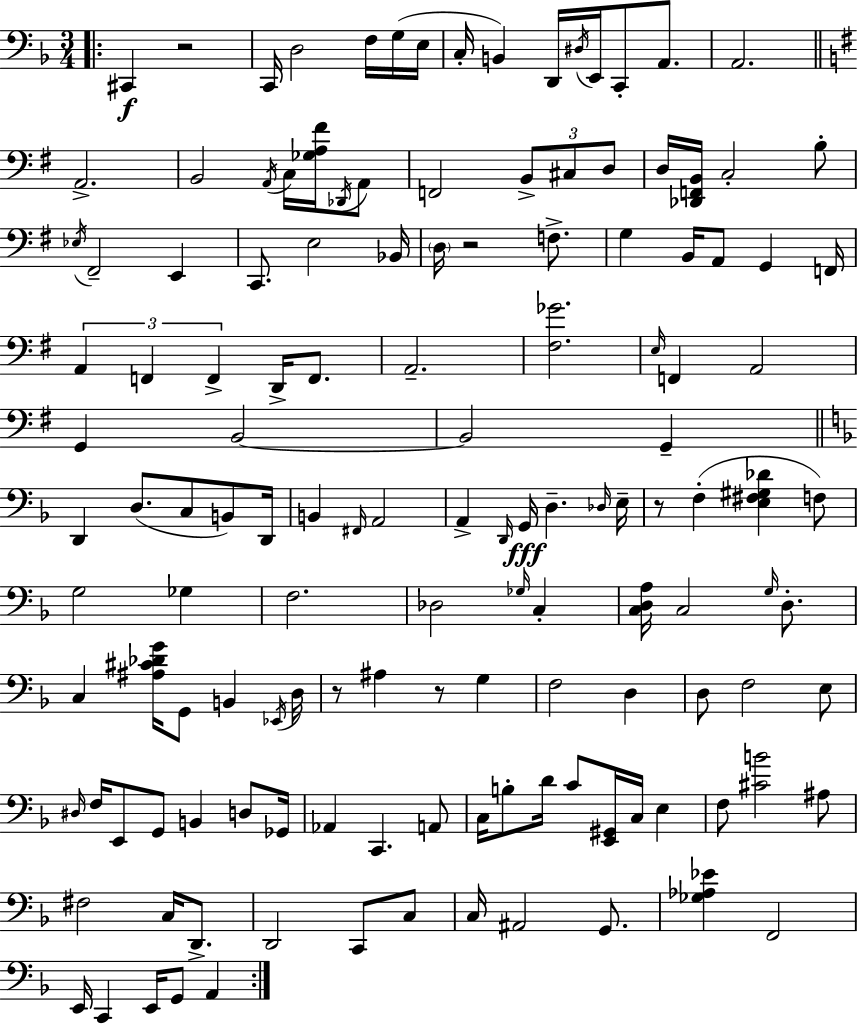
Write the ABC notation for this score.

X:1
T:
M:3/4
L:1/8
K:Dm clef=bass
|: !f!^C,,2 z4 | C,,/2 D,4 F,/2 (G,/2 E,/2 | .C,/2 =B,,2) D,,/2 {/^D,/2} E,,/2 .C,, A,,3/2 | A,,6 ||
K:G clef=bass
!accent!A,,6 | B,,4 {/A,,/2} C,/2 [_G,A,F]/2 {/_D,,/2} A,, | =F,,4 (3!accent!B,, ^C, D, | D,/2 [_D,,=F,,B,,]/2 .C,4 .B, |
{/_E,/2} !tenuto!F,,4 =E,,2 | C,,3/2 E,4 _B,,/2 | D,/2 z4 !accent!=F,3/2 | G,2 B,,/2 A,, G,,2 =F,,/2 |
(3A,,2 =F,,2 !accent!=F,,2 !accent!D,,/2 =F,,3/2 | !tenuto!A,,6 | [F,_G]6 | {E,/2} =F,,2 A,,4 |
G,,2 B,,4- | B,,4 !tenuto!G,,2 ||
K:F clef=bass
D,,2 (D,3/2 C, =B,,) D,,/2 | =B,,2 {^F,,/2} A,,4 | !accent!A,,2 {D,,/2} !fff!G,,/2 !tenuto!D,3 {_D,/2} !tenuto!E,/2 | z (.F,2 [E,^F,^G,_D]2 =F,) |
G,4 _G,2 | F,6 | _D,4 {_G,/2} .C,2 | [C,D,A,]/2 C,4 {G,/2} .D,3/2 |
C,2 [^A,^C_DG]/2 G,, =B,,2 {/_E,,/2} =D,/2 | z ^A,2 z G,2 | F,4 D,2 | D, F,4 E, |
{^D,/2} F,/2 E,, G,, =B,,2 =D, _G,,/2 | _A,,2 C,,3 =A,, | C,/2 .=B, D/2 C [E,,^G,,]/2 C,/2 E,2 | F, [^C=B]4 ^A, |
^F,4 C,/2 !accent!D,,3/2 | D,,4 C,, C, | C,/2 ^A,,4 G,,3/2 | [_G,_A,_E]2 F,,4 |
E,,/2 C,,2 E,,/2 G,, A,,2 :|